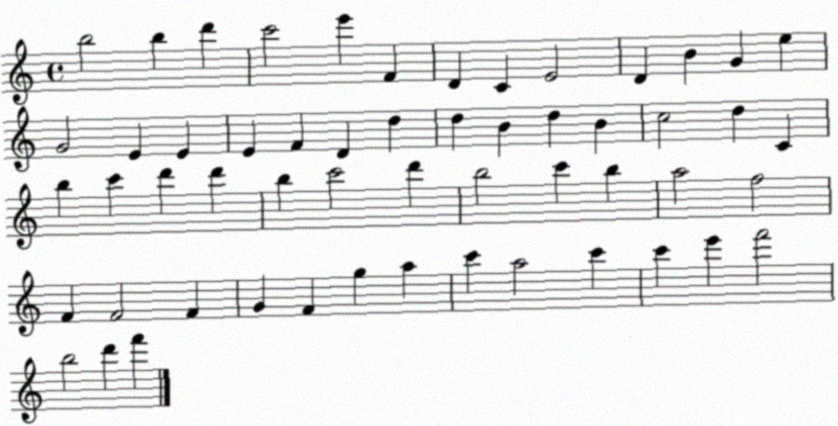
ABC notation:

X:1
T:
M:C
L:1/8
K:C
b4 b2 d'2 | c'4 e'2 F2 | D2 C2 E4 | D2 B2 G2 e2 |
G4 E2 E2 | E2 F2 D2 d2 | d2 B2 d2 B2 | c4 d2 C2 |
b2 c'2 d'2 d'2 | b2 c'4 d'2 | b4 c'2 b2 | a4 f4 |
F2 F4 F2 | G2 F2 g2 a2 | c'2 a4 c'2 | c'2 e'2 f'4 |
b4 d'2 f'2 |]